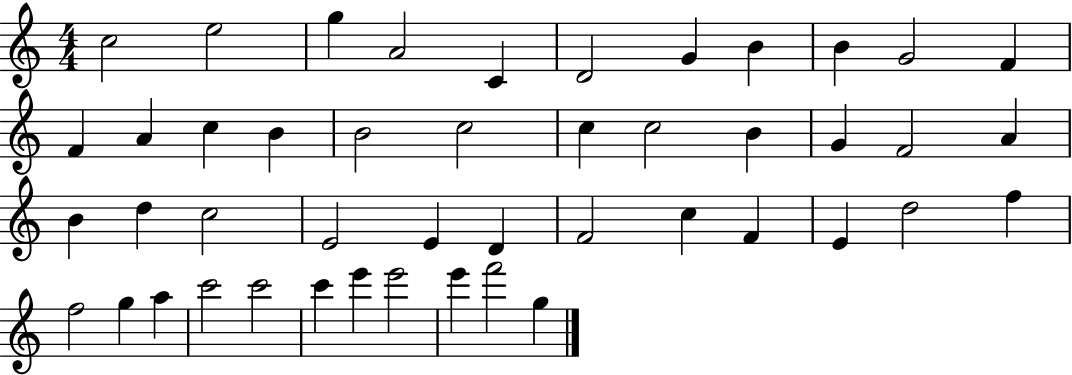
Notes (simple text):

C5/h E5/h G5/q A4/h C4/q D4/h G4/q B4/q B4/q G4/h F4/q F4/q A4/q C5/q B4/q B4/h C5/h C5/q C5/h B4/q G4/q F4/h A4/q B4/q D5/q C5/h E4/h E4/q D4/q F4/h C5/q F4/q E4/q D5/h F5/q F5/h G5/q A5/q C6/h C6/h C6/q E6/q E6/h E6/q F6/h G5/q